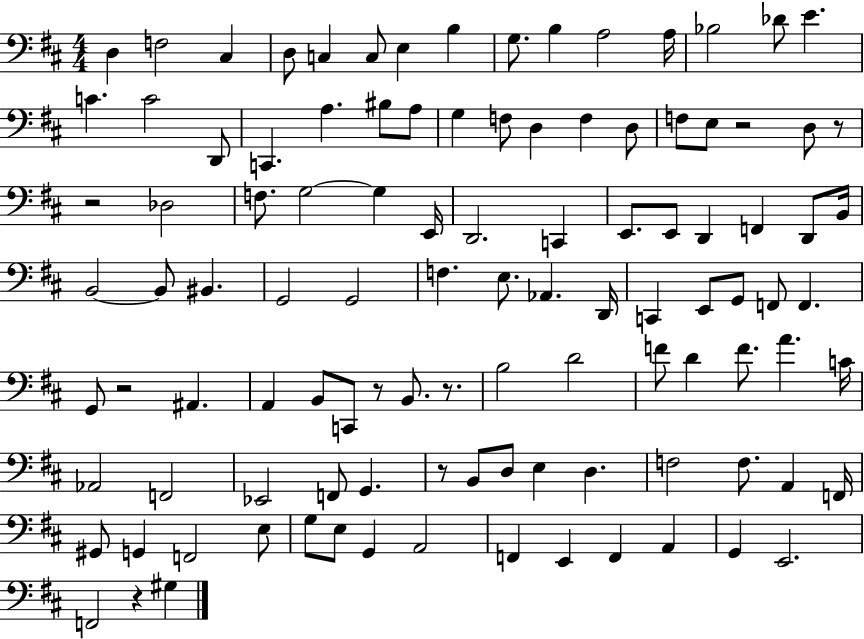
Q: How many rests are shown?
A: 8